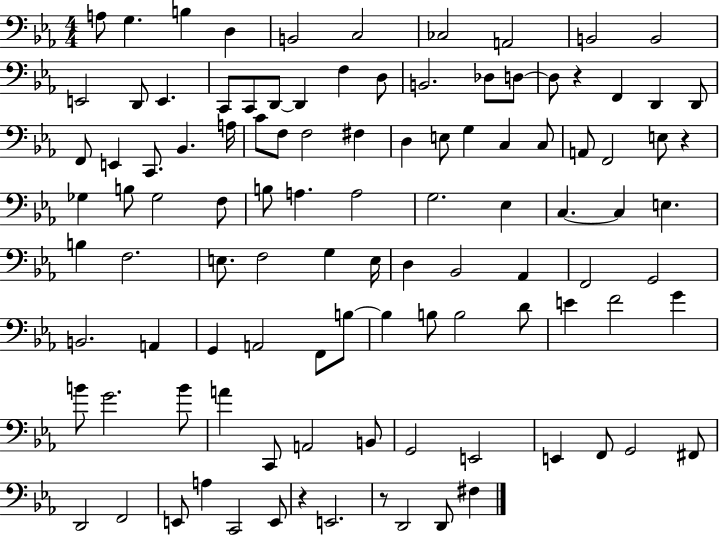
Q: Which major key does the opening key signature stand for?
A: Eb major